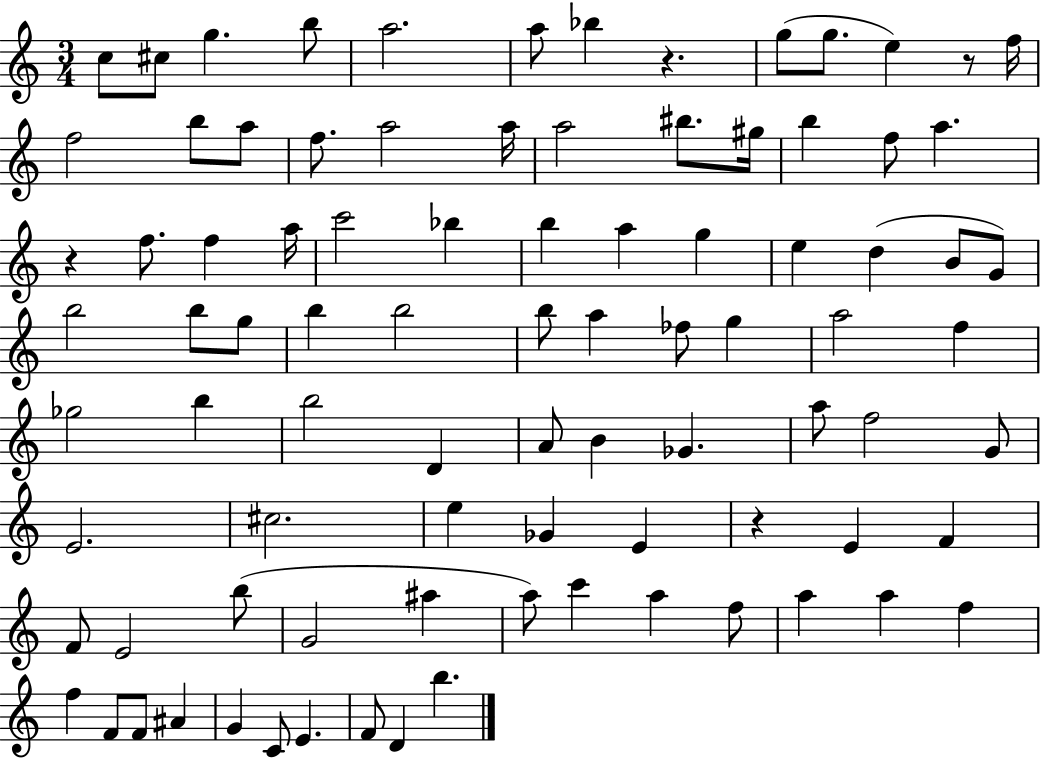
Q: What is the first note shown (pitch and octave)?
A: C5